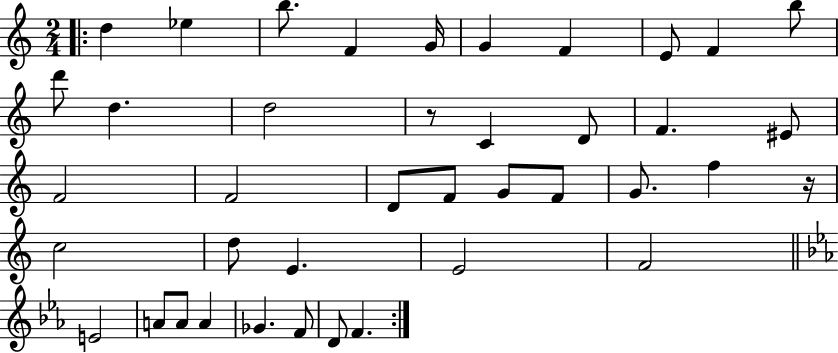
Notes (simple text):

D5/q Eb5/q B5/e. F4/q G4/s G4/q F4/q E4/e F4/q B5/e D6/e D5/q. D5/h R/e C4/q D4/e F4/q. E#4/e F4/h F4/h D4/e F4/e G4/e F4/e G4/e. F5/q R/s C5/h D5/e E4/q. E4/h F4/h E4/h A4/e A4/e A4/q Gb4/q. F4/e D4/e F4/q.